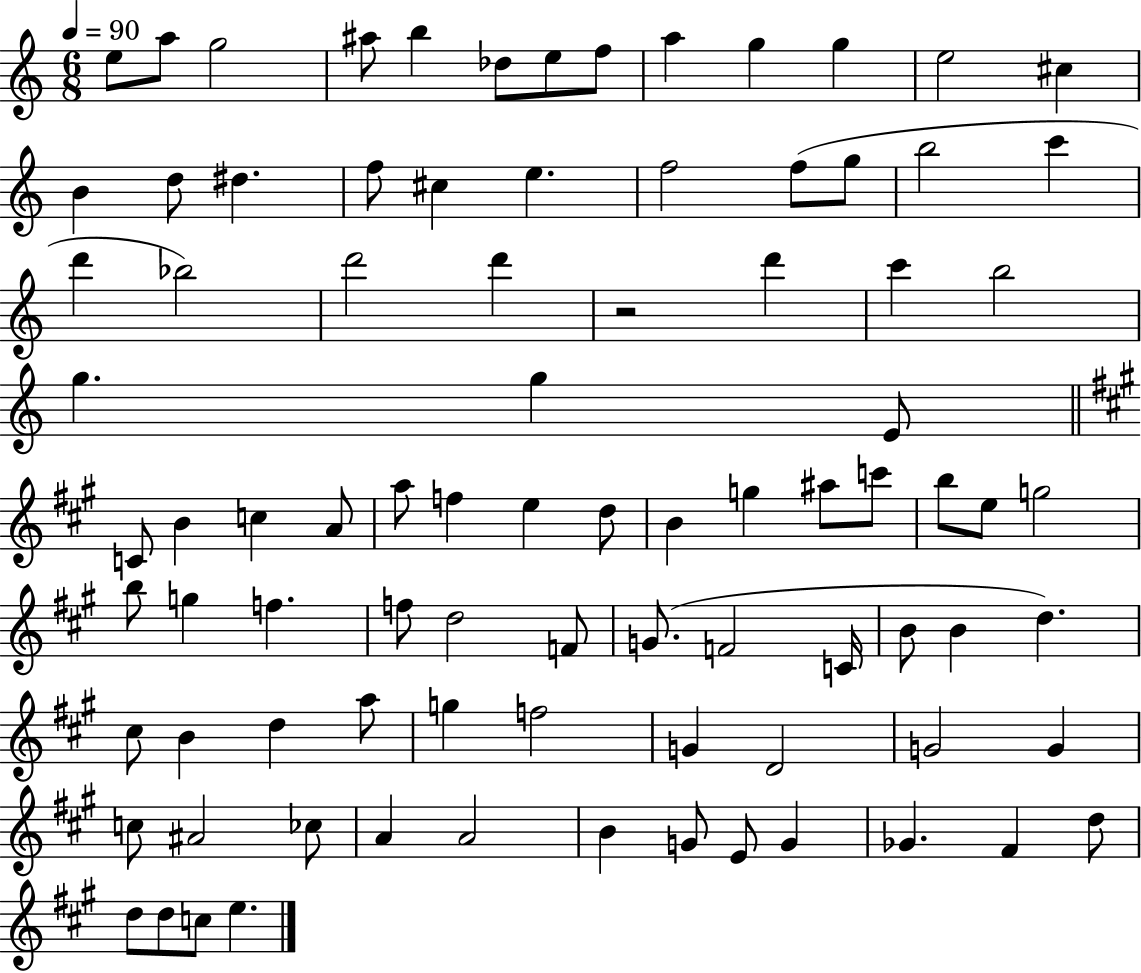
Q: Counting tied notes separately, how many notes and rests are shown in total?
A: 88